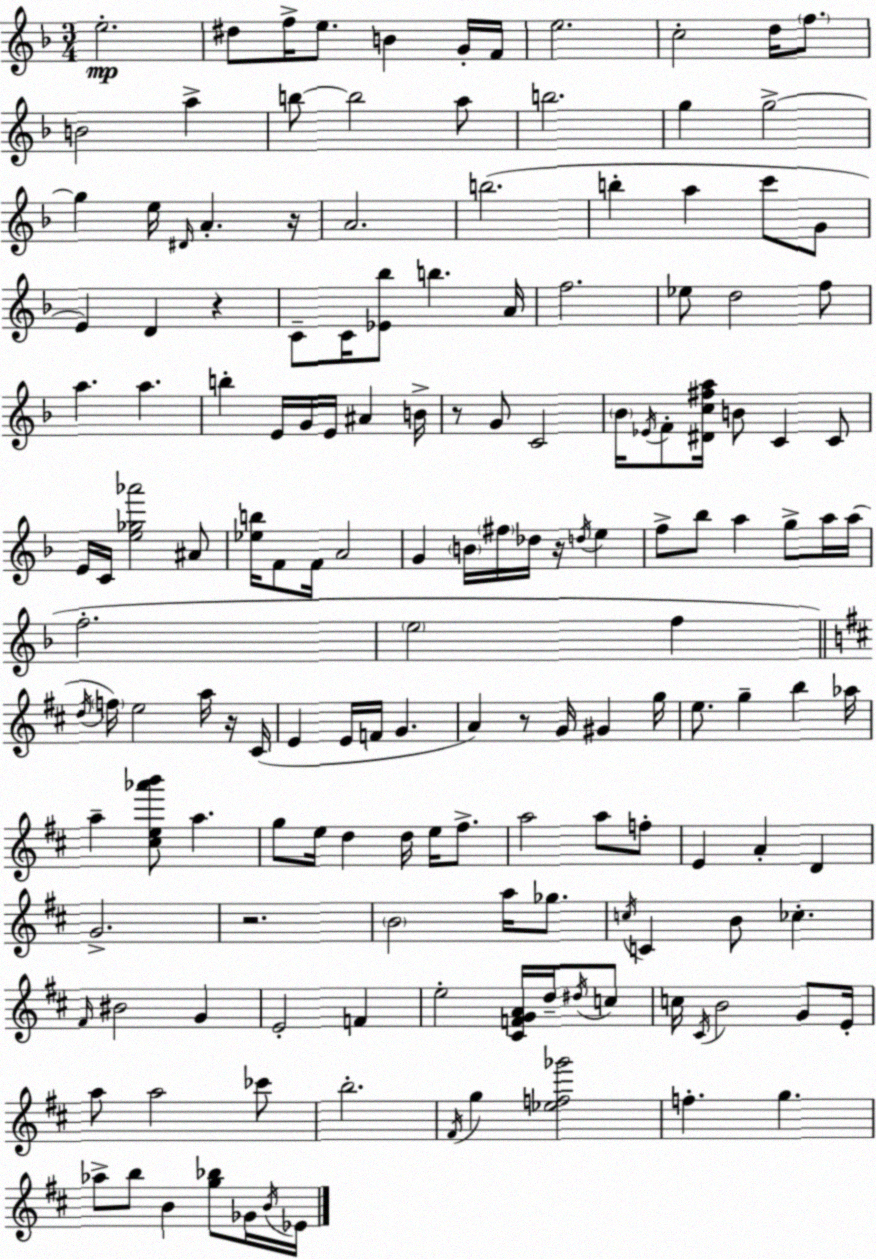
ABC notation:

X:1
T:
M:3/4
L:1/8
K:F
!mp!.e6 | ^d !accent!f/2 e3/2 =B2 .G/2 F/2 | e6 | .c4 d/2 f3/2 |
=B4 !accent!a2 | =b- =b4 a | =b6 | g2 !accent!g4- |
g2 e/2 {^D/2} .A3 z/2 | A6 | (=b6 | .=b2 a2 c' G |
E2) D2 z2 | !tenuto!C C/2 [_Eb] =b3 A/2 | f6 | _e d4 f |
a3 a3 | .=b2 E/2 G/2 E/2 ^A2 !accent!=B/2 | z G C4 | B/2 {/_E/2} .F [^Dc^fa]/2 =B C2 C |
E/2 C/2 [e_g_a']4 ^A | [_e=b]/2 F F/2 A4 | G2 =B/2 ^f/2 _d/2 z/2 {/=d/2} e2 | !accent!f b a2 !accent!g a/2 (a/2 |
.f6 | e4 f2 ||
K:Bm
{/d/2} =f/2) e4 a/2 z/2 (C/2 | E2 E/2 =F/2 G3 | A2) z G/2 ^G2 =g/2 | e3/2 !tenuto!g2 b2 _a/2 |
!tenuto!a2 [ce_a'b'] =a3 | g e/2 d2 d/2 e/2 !accent!f3/2 | a4 a .=f | E2 .A2 D2 |
!accent!G6 | z6 | B4 a/2 _g3/2 | {/=c/2} =C2 B ._c3 |
{F/2} ^B4 G2 | .E4 =F2 | .e4 [C=FGA]/2 !tenuto!d/2 {/^d/2} =c | =c/2 {/^C/2} B4 G .E/2 |
a a4 _c' | .b6 | {/F/2} g2 [_e=f_g']4 | .=f3 g3 |
!accent!_a b B2 [g_b] _G/2 {/=B/2} _E/2 |]